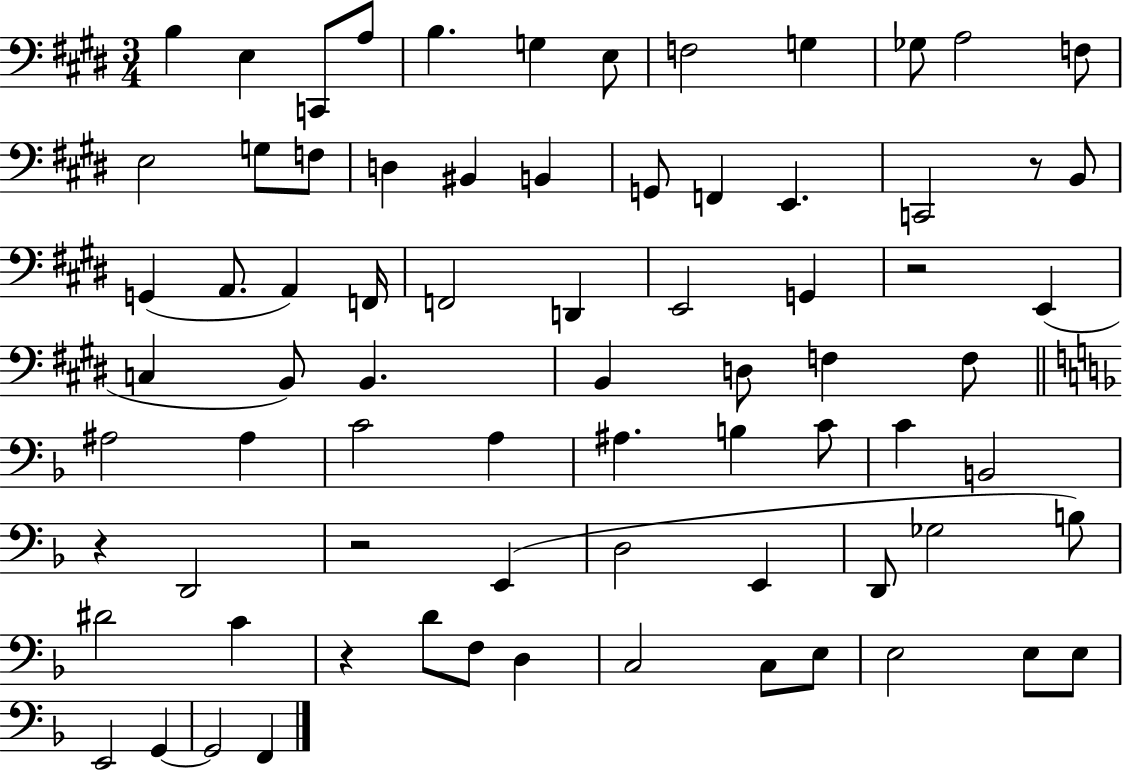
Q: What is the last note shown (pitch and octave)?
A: F2